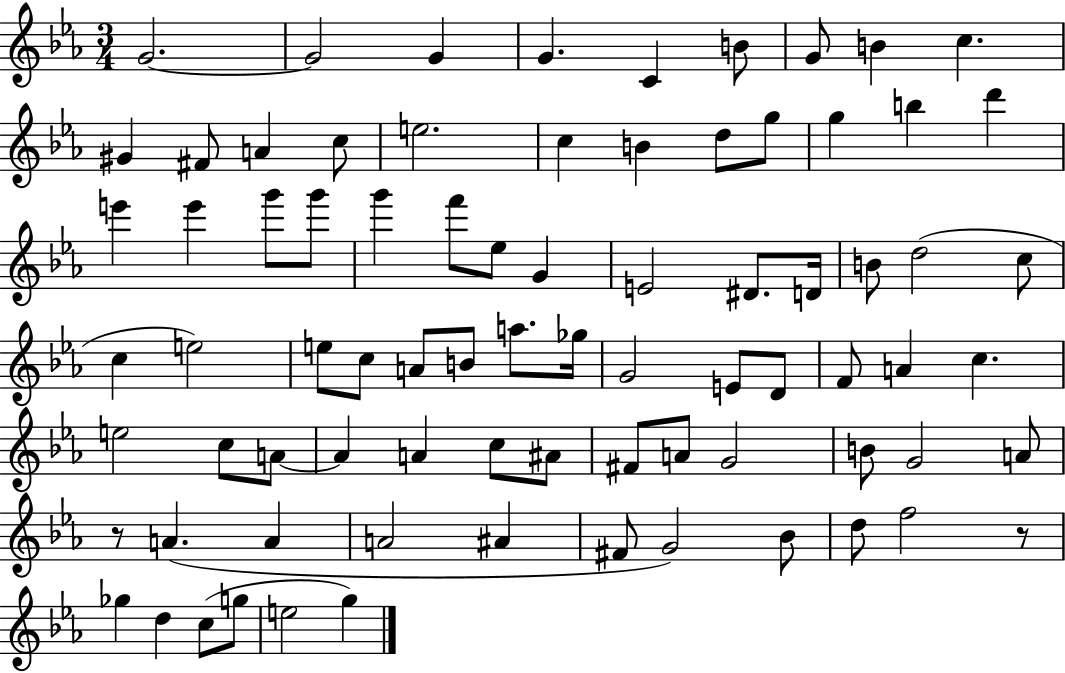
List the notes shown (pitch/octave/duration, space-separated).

G4/h. G4/h G4/q G4/q. C4/q B4/e G4/e B4/q C5/q. G#4/q F#4/e A4/q C5/e E5/h. C5/q B4/q D5/e G5/e G5/q B5/q D6/q E6/q E6/q G6/e G6/e G6/q F6/e Eb5/e G4/q E4/h D#4/e. D4/s B4/e D5/h C5/e C5/q E5/h E5/e C5/e A4/e B4/e A5/e. Gb5/s G4/h E4/e D4/e F4/e A4/q C5/q. E5/h C5/e A4/e A4/q A4/q C5/e A#4/e F#4/e A4/e G4/h B4/e G4/h A4/e R/e A4/q. A4/q A4/h A#4/q F#4/e G4/h Bb4/e D5/e F5/h R/e Gb5/q D5/q C5/e G5/e E5/h G5/q